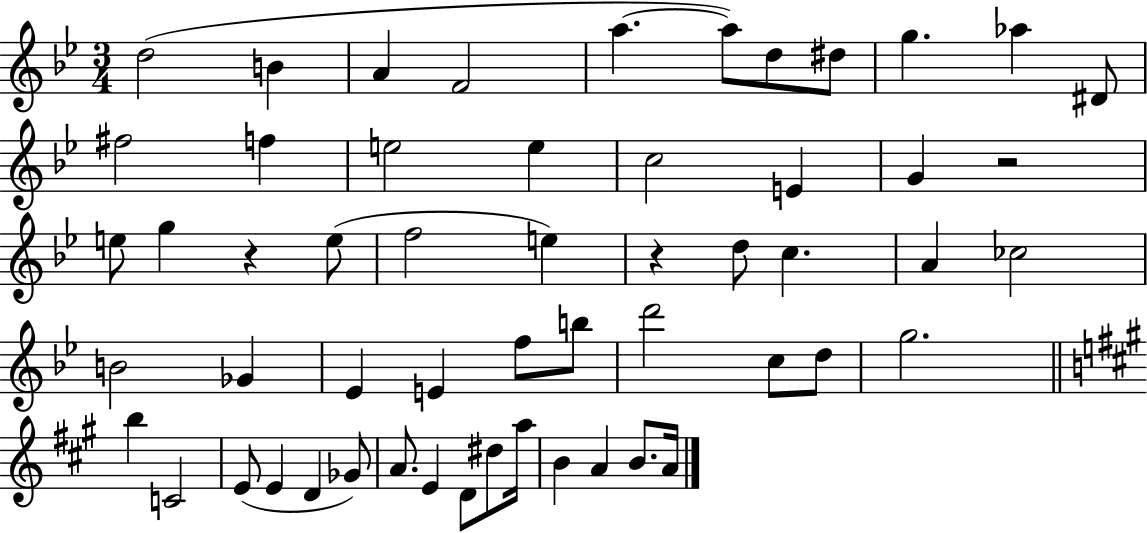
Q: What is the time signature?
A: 3/4